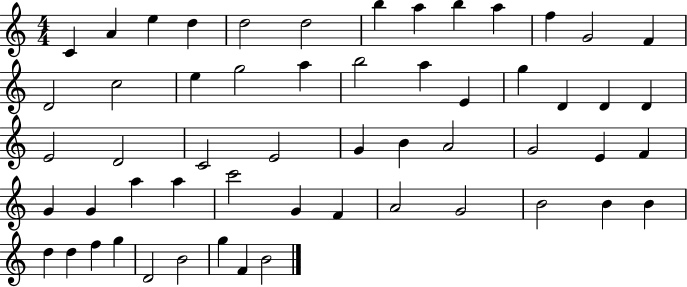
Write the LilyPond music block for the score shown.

{
  \clef treble
  \numericTimeSignature
  \time 4/4
  \key c \major
  c'4 a'4 e''4 d''4 | d''2 d''2 | b''4 a''4 b''4 a''4 | f''4 g'2 f'4 | \break d'2 c''2 | e''4 g''2 a''4 | b''2 a''4 e'4 | g''4 d'4 d'4 d'4 | \break e'2 d'2 | c'2 e'2 | g'4 b'4 a'2 | g'2 e'4 f'4 | \break g'4 g'4 a''4 a''4 | c'''2 g'4 f'4 | a'2 g'2 | b'2 b'4 b'4 | \break d''4 d''4 f''4 g''4 | d'2 b'2 | g''4 f'4 b'2 | \bar "|."
}